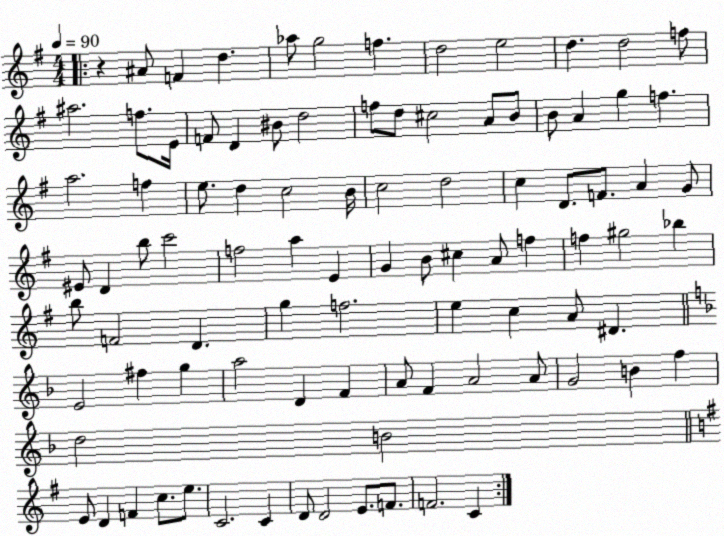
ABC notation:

X:1
T:
M:4/4
L:1/8
Q:1/4=90
K:G
|: z2 ^A =F2 d3 | _a g4 =f3 | d4 e4 | d3 d4 =f |
^a6 =f3/2 E/2 | =F D2 ^B d4 | =f d ^c4 A B | B A2 g2 =f3 |
a6 =f2 | e3/2 d2 c4 B/2 | c4 d4 | c2 D3/2 =F3/2 A2 G |
^E D2 b c'4 | =f4 a2 E2 | G2 B ^c2 A =f2 | =f2 ^g4 _b2 |
b =F4 D3 | g2 =f6 | e2 c2 A ^D3 ||
K:Dm
E4 ^f2 g2 | a4 D2 F2 | A F2 A4 A | G4 =B2 f2 |
d4 =B4 ||
K:G
E D2 =F2 c3/2 e3/2 | C6 C2 | D D4 E3/2 =F3/2 | =F6 C2 :|